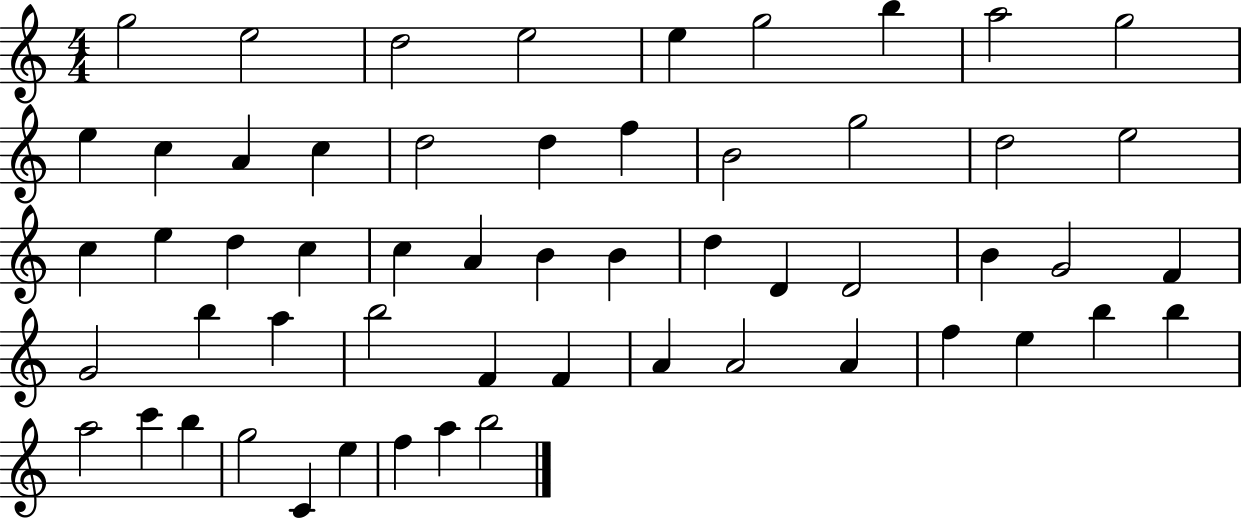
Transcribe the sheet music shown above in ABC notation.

X:1
T:
M:4/4
L:1/8
K:C
g4 e4 | d4 e4 | e2 g4 b2 | a4 g4 |
e2 c2 A2 c2 | d4 d2 f2 | B4 g4 | d4 e4 |
c2 e2 d2 c2 | c2 A2 B2 B2 | d2 D2 D4 | B2 G4 F2 |
G4 b2 a2 | b4 F2 F2 | A2 A4 A2 | f2 e2 b2 b2 |
a4 c'2 b2 | g4 C2 e2 | f2 a2 b4 |]